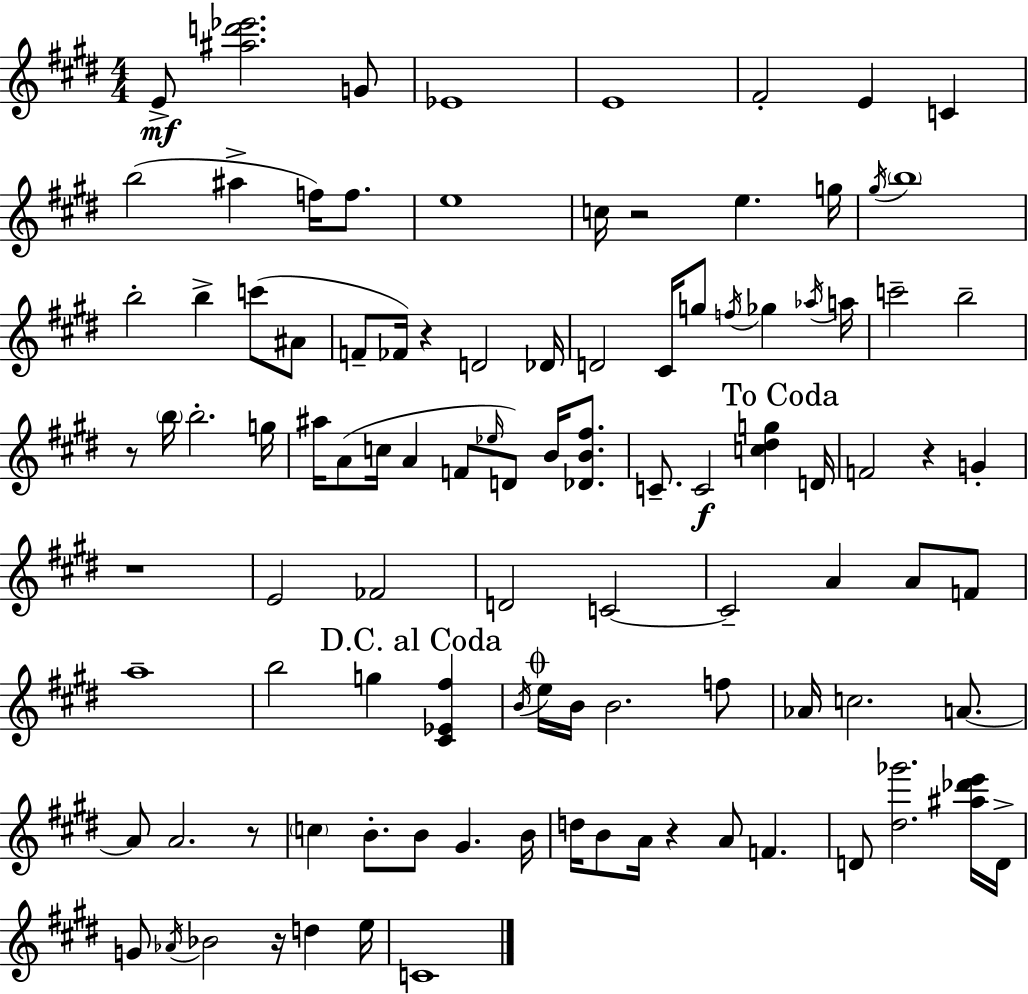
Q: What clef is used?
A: treble